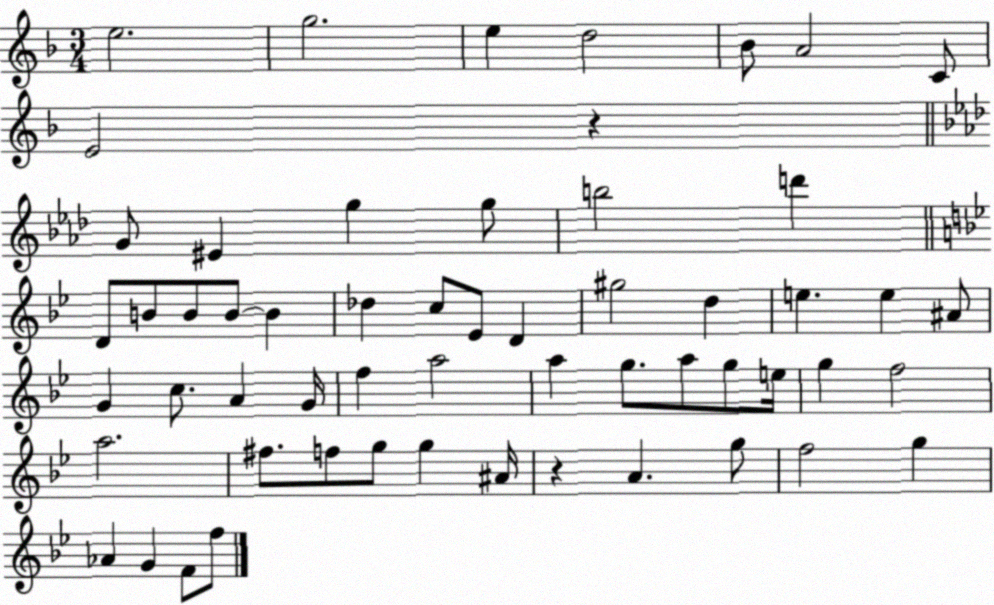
X:1
T:
M:3/4
L:1/8
K:F
e6 | g6 | e2 d4 | B A4 C |
E4 z2 ||
K:Fm
G ^E2 g2 g | =b4 =d'2 ||
K:Gm
D =B =B =B- =B2 | _d2 c E =D2 | ^g4 d2 | =e3 =e2 ^A |
G2 c3/2 A2 G/2 | f2 a4 | a2 g3/2 a g =e/2 | g2 f4 |
a6 | ^f3/2 =f g g2 ^A/2 | z2 A3 g | f4 g2 |
_A2 G2 F f |]